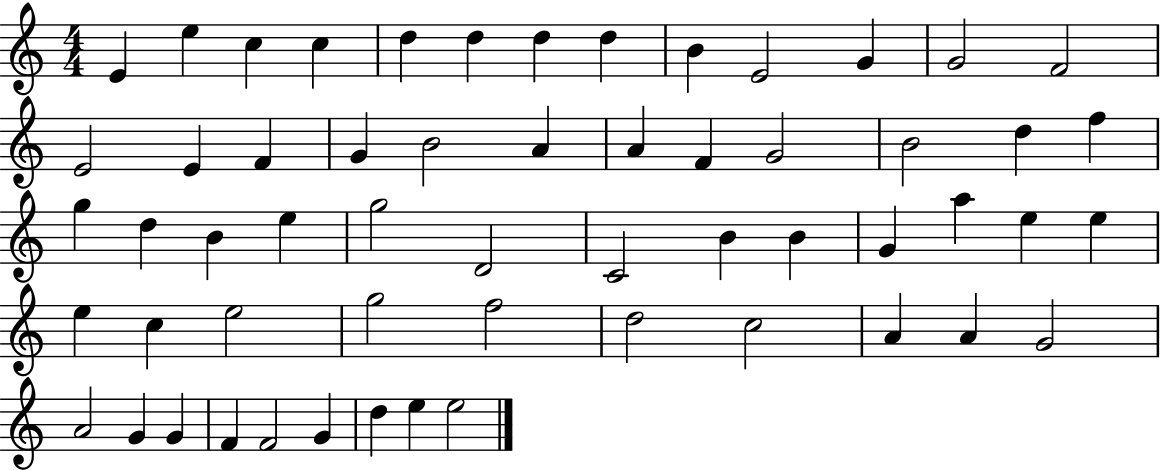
E4/q E5/q C5/q C5/q D5/q D5/q D5/q D5/q B4/q E4/h G4/q G4/h F4/h E4/h E4/q F4/q G4/q B4/h A4/q A4/q F4/q G4/h B4/h D5/q F5/q G5/q D5/q B4/q E5/q G5/h D4/h C4/h B4/q B4/q G4/q A5/q E5/q E5/q E5/q C5/q E5/h G5/h F5/h D5/h C5/h A4/q A4/q G4/h A4/h G4/q G4/q F4/q F4/h G4/q D5/q E5/q E5/h